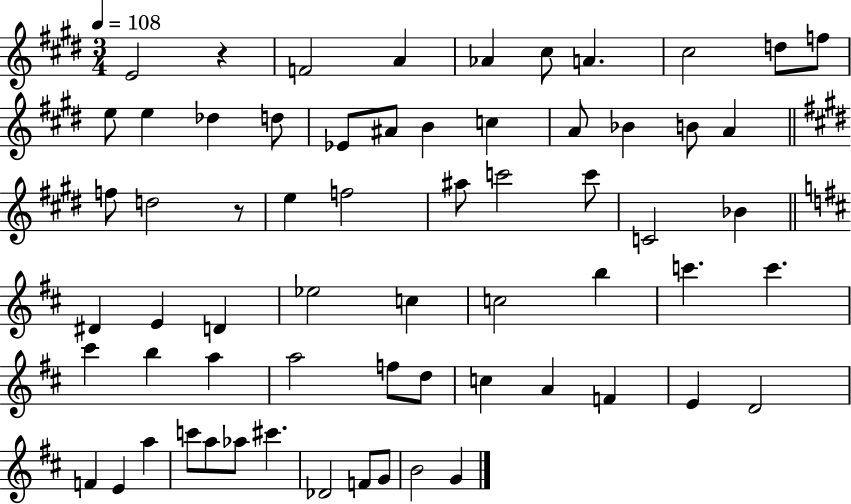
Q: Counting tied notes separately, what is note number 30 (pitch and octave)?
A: Bb4